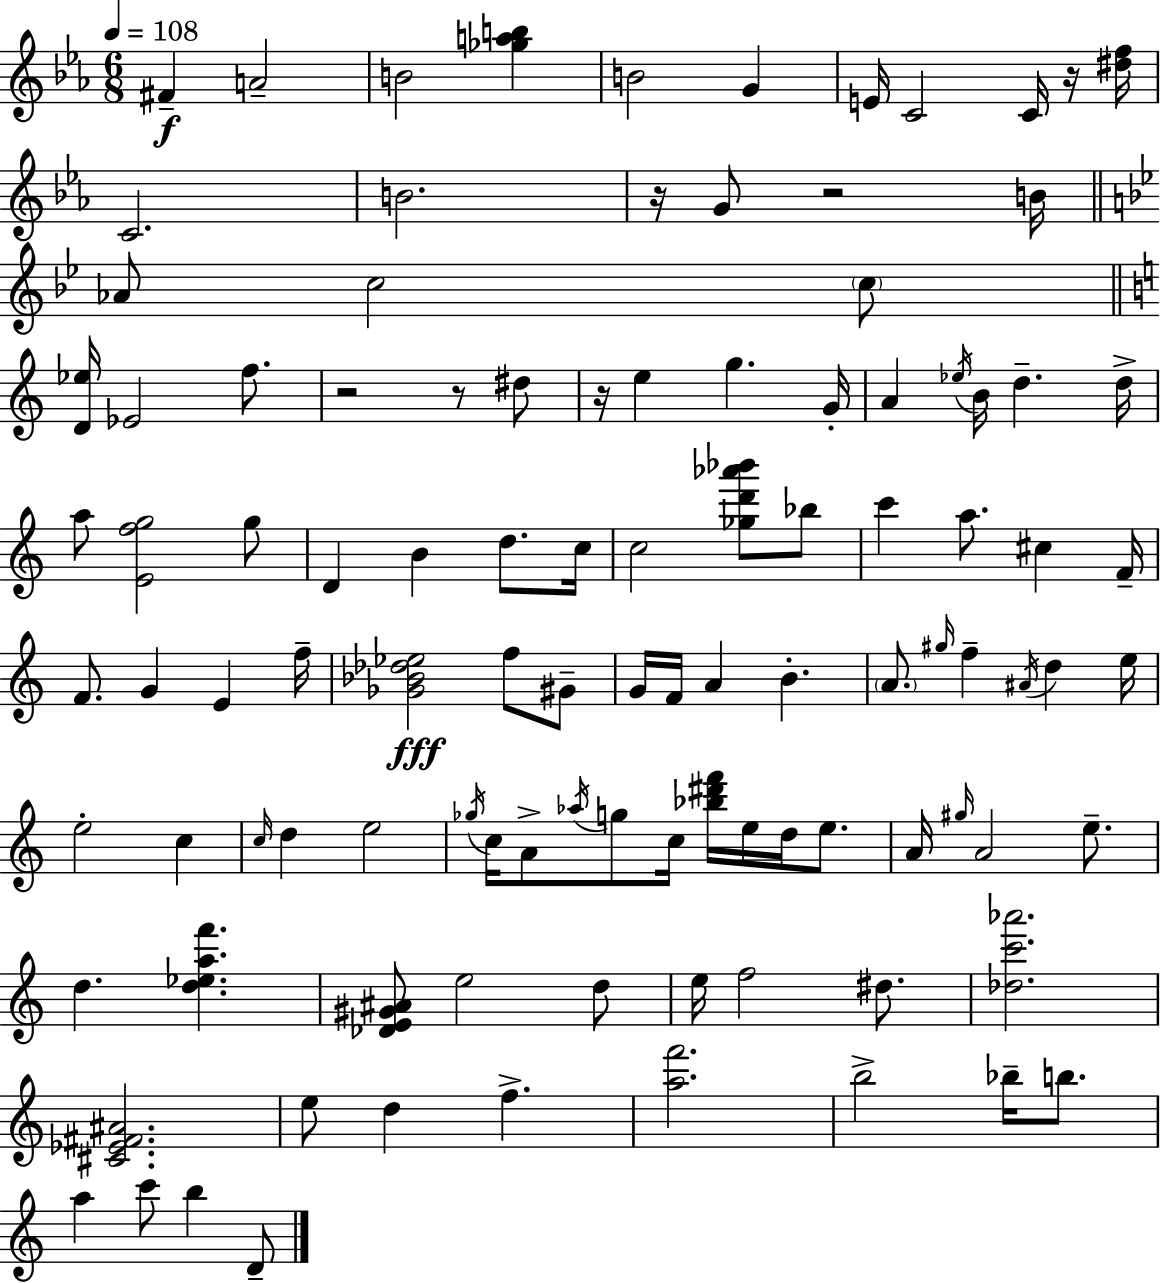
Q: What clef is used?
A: treble